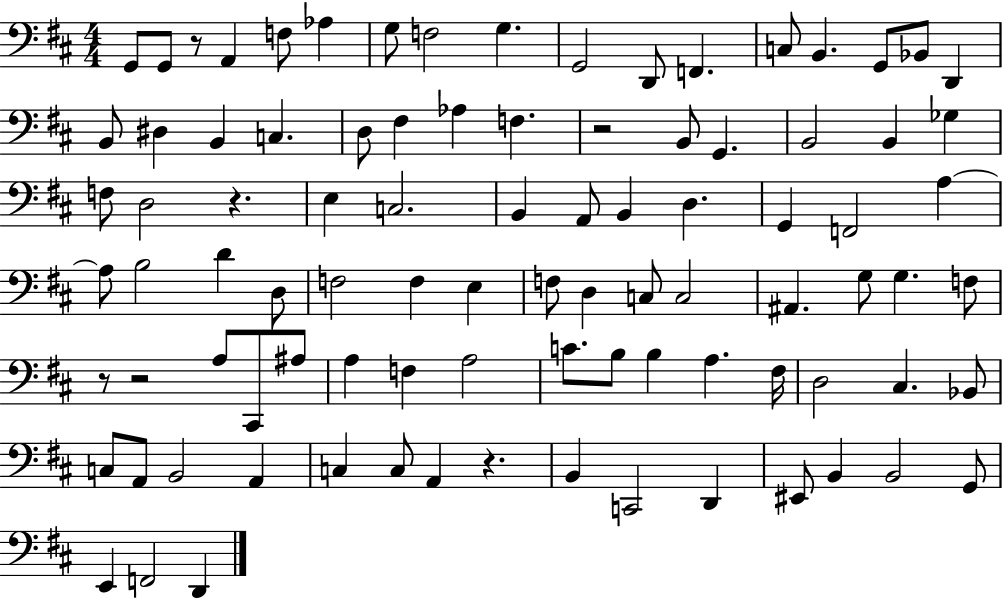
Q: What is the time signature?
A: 4/4